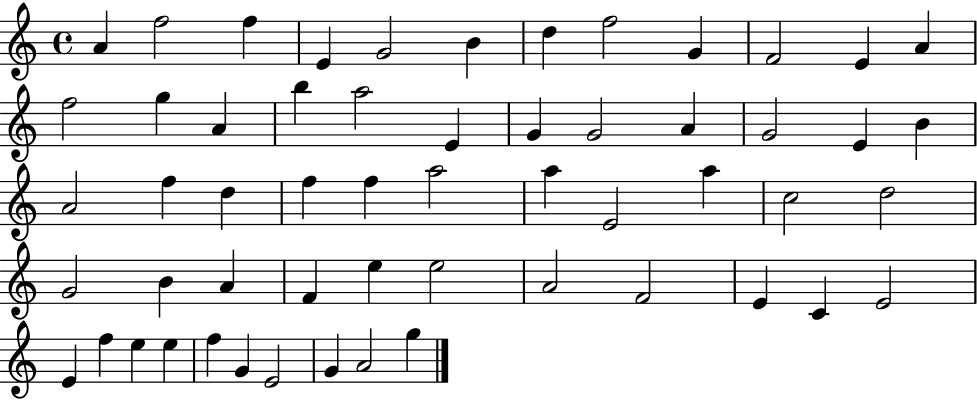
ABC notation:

X:1
T:
M:C
L:1/8
K:C
A2 f4 f2 | E2 G4 B2 | d2 f4 G2 | F4 E2 A2 |
f4 g2 A2 | b2 a4 E2 | G2 G4 A2 | G4 E2 B2 |
A4 f2 d2 | f2 f2 a4 | a2 E4 a2 | c4 d4 |
G4 B2 A2 | F2 e2 e4 | A4 F4 | E2 C2 E4 |
E2 f2 e2 e2 | f2 G2 E4 | G2 A4 g2 |]